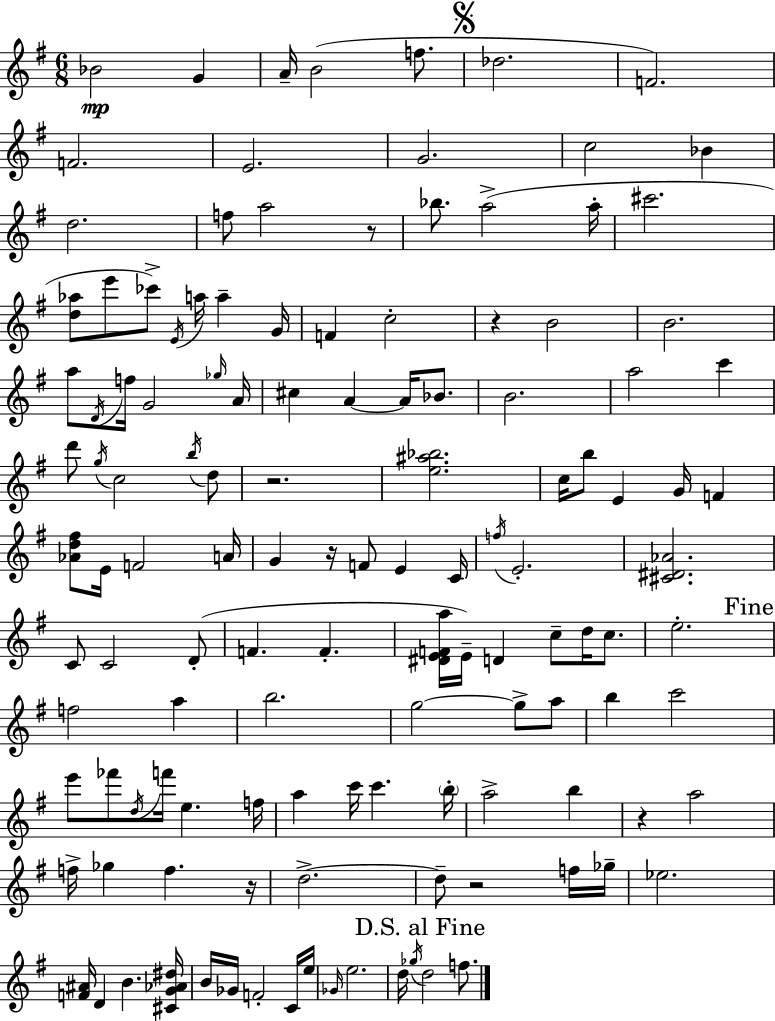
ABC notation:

X:1
T:
M:6/8
L:1/8
K:Em
!mp!_B4 G2 | !tenuto!A/2 (B4 =f3/2 !segno!| _d6 | =F6) |
=F6 | E6 | G6 | c4 _B2 |
d6 | =f a4 z | _b3/2 (!accent!a4 .a/2 | ^c'6 |
[d_a] e' !accent!_c') {/E/2} =a/2 !tenuto!=a2 G/2 | =F2 .c4 | z2 B4 | B6 |
a {/D/2} =f/2 G4 {_g/2} A/2 | ^c2 A2- A/2 _B3/2 | B6 | a4 c'2 |
d' {/g/2} c4 {/b/2} d | z6 | [e^a_b]6 | c/2 b E2 G/2 =F2 |
[_Adf] E/2 =F4 =A/2 | G2 z/2 =F E2 C/2 | {/=f/2} .E6 | [^C^D_A]6 |
C C4 (.D | =F3 .=F3 | [^DE=Fa]/2 !tenuto!E/2) =D2 !tenuto!c =d/2 c3/2 | .e6 "^Fine"|
=f4 a2 | b6 | g4- !accent!g a | b2 c'4 |
e' _f' {/d/2} =f'/2 e3 =f/2 | a2 c'/2 c'3 .b/2 | !accent!a4 b2 | z2 a4 |
!accent!=f/2 _g2 =f3 z/2 | !accent!d6- | !tenuto!d z4 =f/2 !tenuto!_g/2 | _e6 |
[=F^A]/2 D2 B3 [^CG_A^d]/2 | B/2 _G/2 .=F4 C/2 e/2 | {_G/2} e6 | d/2 {/_g/2} d4 =f3/2 "^D.S. al Fine"|]